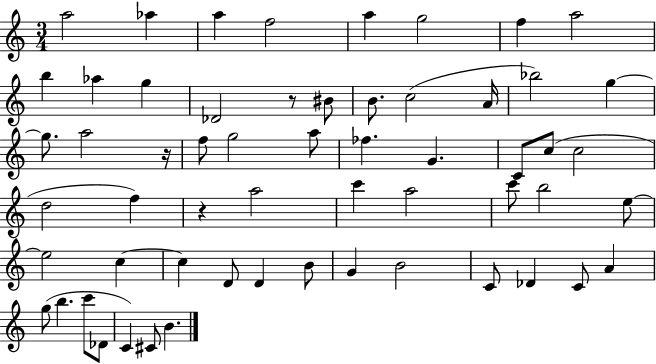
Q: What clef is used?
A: treble